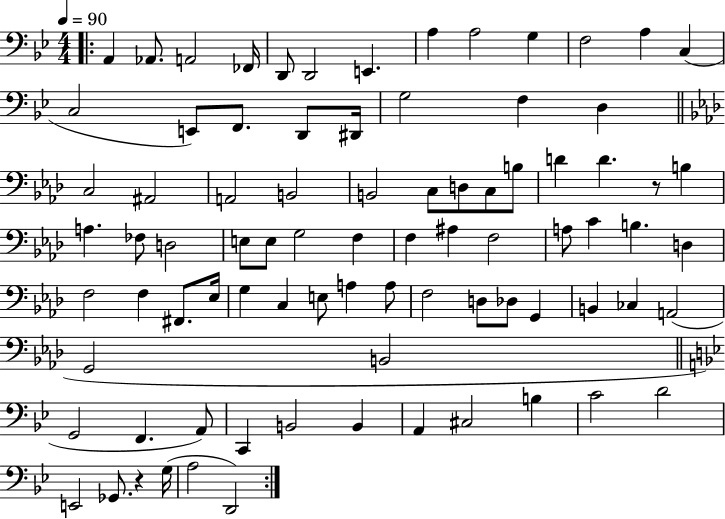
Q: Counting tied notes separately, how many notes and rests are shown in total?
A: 83